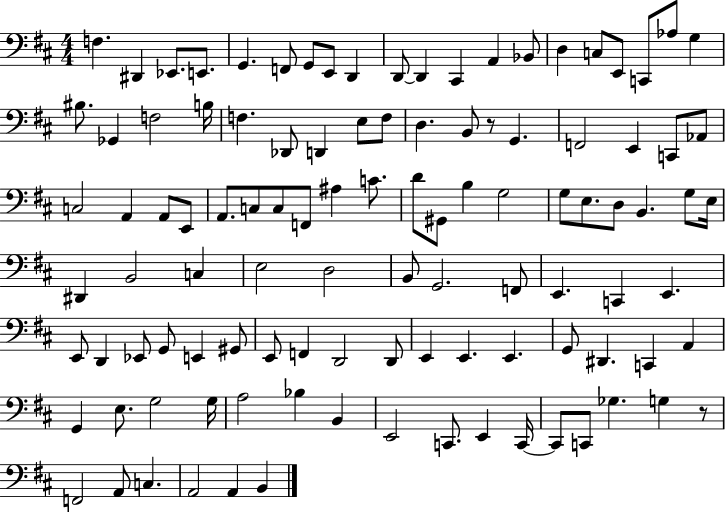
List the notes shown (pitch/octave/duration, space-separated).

F3/q. D#2/q Eb2/e. E2/e. G2/q. F2/e G2/e E2/e D2/q D2/e D2/q C#2/q A2/q Bb2/e D3/q C3/e E2/e C2/e Ab3/e G3/q B#3/e. Gb2/q F3/h B3/s F3/q. Db2/e D2/q E3/e F3/e D3/q. B2/e R/e G2/q. F2/h E2/q C2/e Ab2/e C3/h A2/q A2/e E2/e A2/e. C3/e C3/e F2/e A#3/q C4/e. D4/e G#2/e B3/q G3/h G3/e E3/e. D3/e B2/q. G3/e E3/s D#2/q B2/h C3/q E3/h D3/h B2/e G2/h. F2/e E2/q. C2/q E2/q. E2/e D2/q Eb2/e G2/e E2/q G#2/e E2/e F2/q D2/h D2/e E2/q E2/q. E2/q. G2/e D#2/q. C2/q A2/q G2/q E3/e. G3/h G3/s A3/h Bb3/q B2/q E2/h C2/e. E2/q C2/s C2/e C2/e Gb3/q. G3/q R/e F2/h A2/e C3/q. A2/h A2/q B2/q